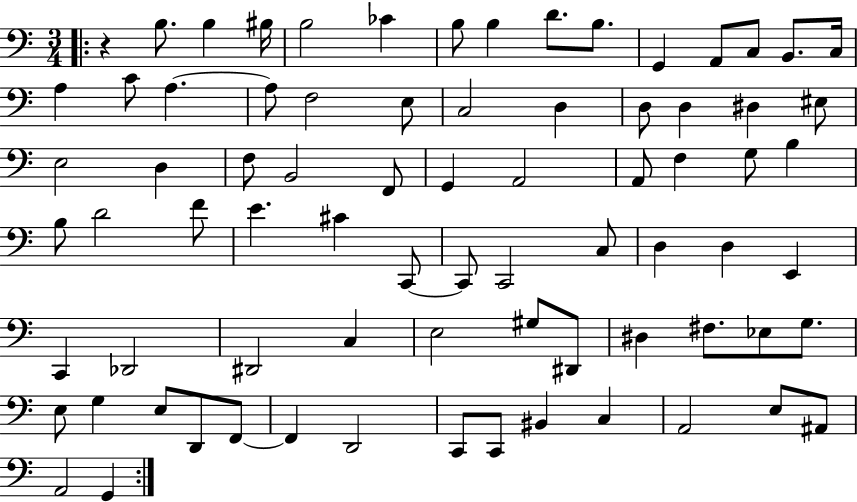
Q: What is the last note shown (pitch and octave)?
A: G2